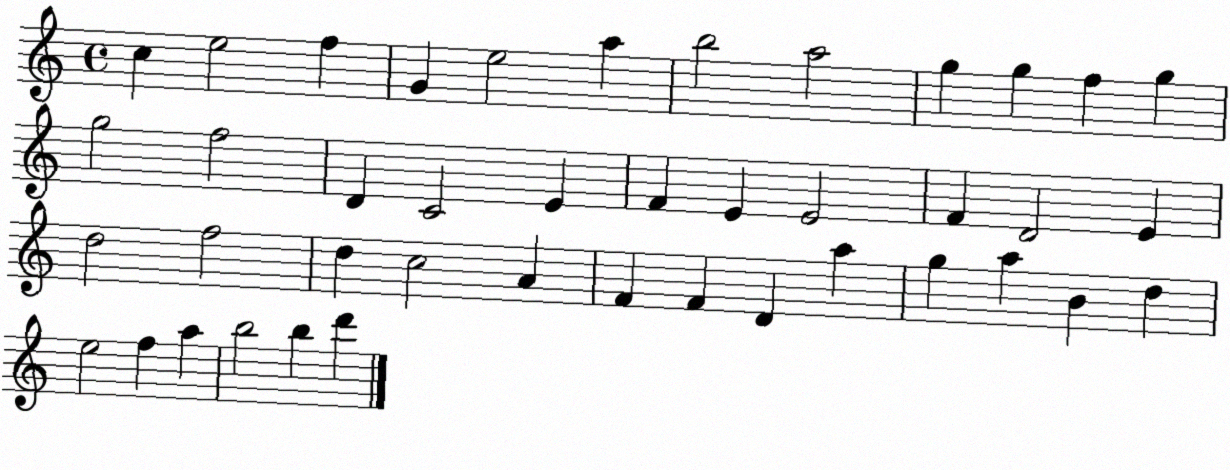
X:1
T:
M:C
L:1/8
K:C
c2 e4 f2 | G2 e4 a2 | b4 a4 | g2 g2 f2 g2 |
g4 f4 | D2 C4 E2 | F2 E2 E4 | F2 D4 E2 |
d4 f4 | d2 c4 A2 | F2 F2 D2 a2 | g2 a2 B2 d2 |
e4 f2 a2 | b4 b2 d'2 |]